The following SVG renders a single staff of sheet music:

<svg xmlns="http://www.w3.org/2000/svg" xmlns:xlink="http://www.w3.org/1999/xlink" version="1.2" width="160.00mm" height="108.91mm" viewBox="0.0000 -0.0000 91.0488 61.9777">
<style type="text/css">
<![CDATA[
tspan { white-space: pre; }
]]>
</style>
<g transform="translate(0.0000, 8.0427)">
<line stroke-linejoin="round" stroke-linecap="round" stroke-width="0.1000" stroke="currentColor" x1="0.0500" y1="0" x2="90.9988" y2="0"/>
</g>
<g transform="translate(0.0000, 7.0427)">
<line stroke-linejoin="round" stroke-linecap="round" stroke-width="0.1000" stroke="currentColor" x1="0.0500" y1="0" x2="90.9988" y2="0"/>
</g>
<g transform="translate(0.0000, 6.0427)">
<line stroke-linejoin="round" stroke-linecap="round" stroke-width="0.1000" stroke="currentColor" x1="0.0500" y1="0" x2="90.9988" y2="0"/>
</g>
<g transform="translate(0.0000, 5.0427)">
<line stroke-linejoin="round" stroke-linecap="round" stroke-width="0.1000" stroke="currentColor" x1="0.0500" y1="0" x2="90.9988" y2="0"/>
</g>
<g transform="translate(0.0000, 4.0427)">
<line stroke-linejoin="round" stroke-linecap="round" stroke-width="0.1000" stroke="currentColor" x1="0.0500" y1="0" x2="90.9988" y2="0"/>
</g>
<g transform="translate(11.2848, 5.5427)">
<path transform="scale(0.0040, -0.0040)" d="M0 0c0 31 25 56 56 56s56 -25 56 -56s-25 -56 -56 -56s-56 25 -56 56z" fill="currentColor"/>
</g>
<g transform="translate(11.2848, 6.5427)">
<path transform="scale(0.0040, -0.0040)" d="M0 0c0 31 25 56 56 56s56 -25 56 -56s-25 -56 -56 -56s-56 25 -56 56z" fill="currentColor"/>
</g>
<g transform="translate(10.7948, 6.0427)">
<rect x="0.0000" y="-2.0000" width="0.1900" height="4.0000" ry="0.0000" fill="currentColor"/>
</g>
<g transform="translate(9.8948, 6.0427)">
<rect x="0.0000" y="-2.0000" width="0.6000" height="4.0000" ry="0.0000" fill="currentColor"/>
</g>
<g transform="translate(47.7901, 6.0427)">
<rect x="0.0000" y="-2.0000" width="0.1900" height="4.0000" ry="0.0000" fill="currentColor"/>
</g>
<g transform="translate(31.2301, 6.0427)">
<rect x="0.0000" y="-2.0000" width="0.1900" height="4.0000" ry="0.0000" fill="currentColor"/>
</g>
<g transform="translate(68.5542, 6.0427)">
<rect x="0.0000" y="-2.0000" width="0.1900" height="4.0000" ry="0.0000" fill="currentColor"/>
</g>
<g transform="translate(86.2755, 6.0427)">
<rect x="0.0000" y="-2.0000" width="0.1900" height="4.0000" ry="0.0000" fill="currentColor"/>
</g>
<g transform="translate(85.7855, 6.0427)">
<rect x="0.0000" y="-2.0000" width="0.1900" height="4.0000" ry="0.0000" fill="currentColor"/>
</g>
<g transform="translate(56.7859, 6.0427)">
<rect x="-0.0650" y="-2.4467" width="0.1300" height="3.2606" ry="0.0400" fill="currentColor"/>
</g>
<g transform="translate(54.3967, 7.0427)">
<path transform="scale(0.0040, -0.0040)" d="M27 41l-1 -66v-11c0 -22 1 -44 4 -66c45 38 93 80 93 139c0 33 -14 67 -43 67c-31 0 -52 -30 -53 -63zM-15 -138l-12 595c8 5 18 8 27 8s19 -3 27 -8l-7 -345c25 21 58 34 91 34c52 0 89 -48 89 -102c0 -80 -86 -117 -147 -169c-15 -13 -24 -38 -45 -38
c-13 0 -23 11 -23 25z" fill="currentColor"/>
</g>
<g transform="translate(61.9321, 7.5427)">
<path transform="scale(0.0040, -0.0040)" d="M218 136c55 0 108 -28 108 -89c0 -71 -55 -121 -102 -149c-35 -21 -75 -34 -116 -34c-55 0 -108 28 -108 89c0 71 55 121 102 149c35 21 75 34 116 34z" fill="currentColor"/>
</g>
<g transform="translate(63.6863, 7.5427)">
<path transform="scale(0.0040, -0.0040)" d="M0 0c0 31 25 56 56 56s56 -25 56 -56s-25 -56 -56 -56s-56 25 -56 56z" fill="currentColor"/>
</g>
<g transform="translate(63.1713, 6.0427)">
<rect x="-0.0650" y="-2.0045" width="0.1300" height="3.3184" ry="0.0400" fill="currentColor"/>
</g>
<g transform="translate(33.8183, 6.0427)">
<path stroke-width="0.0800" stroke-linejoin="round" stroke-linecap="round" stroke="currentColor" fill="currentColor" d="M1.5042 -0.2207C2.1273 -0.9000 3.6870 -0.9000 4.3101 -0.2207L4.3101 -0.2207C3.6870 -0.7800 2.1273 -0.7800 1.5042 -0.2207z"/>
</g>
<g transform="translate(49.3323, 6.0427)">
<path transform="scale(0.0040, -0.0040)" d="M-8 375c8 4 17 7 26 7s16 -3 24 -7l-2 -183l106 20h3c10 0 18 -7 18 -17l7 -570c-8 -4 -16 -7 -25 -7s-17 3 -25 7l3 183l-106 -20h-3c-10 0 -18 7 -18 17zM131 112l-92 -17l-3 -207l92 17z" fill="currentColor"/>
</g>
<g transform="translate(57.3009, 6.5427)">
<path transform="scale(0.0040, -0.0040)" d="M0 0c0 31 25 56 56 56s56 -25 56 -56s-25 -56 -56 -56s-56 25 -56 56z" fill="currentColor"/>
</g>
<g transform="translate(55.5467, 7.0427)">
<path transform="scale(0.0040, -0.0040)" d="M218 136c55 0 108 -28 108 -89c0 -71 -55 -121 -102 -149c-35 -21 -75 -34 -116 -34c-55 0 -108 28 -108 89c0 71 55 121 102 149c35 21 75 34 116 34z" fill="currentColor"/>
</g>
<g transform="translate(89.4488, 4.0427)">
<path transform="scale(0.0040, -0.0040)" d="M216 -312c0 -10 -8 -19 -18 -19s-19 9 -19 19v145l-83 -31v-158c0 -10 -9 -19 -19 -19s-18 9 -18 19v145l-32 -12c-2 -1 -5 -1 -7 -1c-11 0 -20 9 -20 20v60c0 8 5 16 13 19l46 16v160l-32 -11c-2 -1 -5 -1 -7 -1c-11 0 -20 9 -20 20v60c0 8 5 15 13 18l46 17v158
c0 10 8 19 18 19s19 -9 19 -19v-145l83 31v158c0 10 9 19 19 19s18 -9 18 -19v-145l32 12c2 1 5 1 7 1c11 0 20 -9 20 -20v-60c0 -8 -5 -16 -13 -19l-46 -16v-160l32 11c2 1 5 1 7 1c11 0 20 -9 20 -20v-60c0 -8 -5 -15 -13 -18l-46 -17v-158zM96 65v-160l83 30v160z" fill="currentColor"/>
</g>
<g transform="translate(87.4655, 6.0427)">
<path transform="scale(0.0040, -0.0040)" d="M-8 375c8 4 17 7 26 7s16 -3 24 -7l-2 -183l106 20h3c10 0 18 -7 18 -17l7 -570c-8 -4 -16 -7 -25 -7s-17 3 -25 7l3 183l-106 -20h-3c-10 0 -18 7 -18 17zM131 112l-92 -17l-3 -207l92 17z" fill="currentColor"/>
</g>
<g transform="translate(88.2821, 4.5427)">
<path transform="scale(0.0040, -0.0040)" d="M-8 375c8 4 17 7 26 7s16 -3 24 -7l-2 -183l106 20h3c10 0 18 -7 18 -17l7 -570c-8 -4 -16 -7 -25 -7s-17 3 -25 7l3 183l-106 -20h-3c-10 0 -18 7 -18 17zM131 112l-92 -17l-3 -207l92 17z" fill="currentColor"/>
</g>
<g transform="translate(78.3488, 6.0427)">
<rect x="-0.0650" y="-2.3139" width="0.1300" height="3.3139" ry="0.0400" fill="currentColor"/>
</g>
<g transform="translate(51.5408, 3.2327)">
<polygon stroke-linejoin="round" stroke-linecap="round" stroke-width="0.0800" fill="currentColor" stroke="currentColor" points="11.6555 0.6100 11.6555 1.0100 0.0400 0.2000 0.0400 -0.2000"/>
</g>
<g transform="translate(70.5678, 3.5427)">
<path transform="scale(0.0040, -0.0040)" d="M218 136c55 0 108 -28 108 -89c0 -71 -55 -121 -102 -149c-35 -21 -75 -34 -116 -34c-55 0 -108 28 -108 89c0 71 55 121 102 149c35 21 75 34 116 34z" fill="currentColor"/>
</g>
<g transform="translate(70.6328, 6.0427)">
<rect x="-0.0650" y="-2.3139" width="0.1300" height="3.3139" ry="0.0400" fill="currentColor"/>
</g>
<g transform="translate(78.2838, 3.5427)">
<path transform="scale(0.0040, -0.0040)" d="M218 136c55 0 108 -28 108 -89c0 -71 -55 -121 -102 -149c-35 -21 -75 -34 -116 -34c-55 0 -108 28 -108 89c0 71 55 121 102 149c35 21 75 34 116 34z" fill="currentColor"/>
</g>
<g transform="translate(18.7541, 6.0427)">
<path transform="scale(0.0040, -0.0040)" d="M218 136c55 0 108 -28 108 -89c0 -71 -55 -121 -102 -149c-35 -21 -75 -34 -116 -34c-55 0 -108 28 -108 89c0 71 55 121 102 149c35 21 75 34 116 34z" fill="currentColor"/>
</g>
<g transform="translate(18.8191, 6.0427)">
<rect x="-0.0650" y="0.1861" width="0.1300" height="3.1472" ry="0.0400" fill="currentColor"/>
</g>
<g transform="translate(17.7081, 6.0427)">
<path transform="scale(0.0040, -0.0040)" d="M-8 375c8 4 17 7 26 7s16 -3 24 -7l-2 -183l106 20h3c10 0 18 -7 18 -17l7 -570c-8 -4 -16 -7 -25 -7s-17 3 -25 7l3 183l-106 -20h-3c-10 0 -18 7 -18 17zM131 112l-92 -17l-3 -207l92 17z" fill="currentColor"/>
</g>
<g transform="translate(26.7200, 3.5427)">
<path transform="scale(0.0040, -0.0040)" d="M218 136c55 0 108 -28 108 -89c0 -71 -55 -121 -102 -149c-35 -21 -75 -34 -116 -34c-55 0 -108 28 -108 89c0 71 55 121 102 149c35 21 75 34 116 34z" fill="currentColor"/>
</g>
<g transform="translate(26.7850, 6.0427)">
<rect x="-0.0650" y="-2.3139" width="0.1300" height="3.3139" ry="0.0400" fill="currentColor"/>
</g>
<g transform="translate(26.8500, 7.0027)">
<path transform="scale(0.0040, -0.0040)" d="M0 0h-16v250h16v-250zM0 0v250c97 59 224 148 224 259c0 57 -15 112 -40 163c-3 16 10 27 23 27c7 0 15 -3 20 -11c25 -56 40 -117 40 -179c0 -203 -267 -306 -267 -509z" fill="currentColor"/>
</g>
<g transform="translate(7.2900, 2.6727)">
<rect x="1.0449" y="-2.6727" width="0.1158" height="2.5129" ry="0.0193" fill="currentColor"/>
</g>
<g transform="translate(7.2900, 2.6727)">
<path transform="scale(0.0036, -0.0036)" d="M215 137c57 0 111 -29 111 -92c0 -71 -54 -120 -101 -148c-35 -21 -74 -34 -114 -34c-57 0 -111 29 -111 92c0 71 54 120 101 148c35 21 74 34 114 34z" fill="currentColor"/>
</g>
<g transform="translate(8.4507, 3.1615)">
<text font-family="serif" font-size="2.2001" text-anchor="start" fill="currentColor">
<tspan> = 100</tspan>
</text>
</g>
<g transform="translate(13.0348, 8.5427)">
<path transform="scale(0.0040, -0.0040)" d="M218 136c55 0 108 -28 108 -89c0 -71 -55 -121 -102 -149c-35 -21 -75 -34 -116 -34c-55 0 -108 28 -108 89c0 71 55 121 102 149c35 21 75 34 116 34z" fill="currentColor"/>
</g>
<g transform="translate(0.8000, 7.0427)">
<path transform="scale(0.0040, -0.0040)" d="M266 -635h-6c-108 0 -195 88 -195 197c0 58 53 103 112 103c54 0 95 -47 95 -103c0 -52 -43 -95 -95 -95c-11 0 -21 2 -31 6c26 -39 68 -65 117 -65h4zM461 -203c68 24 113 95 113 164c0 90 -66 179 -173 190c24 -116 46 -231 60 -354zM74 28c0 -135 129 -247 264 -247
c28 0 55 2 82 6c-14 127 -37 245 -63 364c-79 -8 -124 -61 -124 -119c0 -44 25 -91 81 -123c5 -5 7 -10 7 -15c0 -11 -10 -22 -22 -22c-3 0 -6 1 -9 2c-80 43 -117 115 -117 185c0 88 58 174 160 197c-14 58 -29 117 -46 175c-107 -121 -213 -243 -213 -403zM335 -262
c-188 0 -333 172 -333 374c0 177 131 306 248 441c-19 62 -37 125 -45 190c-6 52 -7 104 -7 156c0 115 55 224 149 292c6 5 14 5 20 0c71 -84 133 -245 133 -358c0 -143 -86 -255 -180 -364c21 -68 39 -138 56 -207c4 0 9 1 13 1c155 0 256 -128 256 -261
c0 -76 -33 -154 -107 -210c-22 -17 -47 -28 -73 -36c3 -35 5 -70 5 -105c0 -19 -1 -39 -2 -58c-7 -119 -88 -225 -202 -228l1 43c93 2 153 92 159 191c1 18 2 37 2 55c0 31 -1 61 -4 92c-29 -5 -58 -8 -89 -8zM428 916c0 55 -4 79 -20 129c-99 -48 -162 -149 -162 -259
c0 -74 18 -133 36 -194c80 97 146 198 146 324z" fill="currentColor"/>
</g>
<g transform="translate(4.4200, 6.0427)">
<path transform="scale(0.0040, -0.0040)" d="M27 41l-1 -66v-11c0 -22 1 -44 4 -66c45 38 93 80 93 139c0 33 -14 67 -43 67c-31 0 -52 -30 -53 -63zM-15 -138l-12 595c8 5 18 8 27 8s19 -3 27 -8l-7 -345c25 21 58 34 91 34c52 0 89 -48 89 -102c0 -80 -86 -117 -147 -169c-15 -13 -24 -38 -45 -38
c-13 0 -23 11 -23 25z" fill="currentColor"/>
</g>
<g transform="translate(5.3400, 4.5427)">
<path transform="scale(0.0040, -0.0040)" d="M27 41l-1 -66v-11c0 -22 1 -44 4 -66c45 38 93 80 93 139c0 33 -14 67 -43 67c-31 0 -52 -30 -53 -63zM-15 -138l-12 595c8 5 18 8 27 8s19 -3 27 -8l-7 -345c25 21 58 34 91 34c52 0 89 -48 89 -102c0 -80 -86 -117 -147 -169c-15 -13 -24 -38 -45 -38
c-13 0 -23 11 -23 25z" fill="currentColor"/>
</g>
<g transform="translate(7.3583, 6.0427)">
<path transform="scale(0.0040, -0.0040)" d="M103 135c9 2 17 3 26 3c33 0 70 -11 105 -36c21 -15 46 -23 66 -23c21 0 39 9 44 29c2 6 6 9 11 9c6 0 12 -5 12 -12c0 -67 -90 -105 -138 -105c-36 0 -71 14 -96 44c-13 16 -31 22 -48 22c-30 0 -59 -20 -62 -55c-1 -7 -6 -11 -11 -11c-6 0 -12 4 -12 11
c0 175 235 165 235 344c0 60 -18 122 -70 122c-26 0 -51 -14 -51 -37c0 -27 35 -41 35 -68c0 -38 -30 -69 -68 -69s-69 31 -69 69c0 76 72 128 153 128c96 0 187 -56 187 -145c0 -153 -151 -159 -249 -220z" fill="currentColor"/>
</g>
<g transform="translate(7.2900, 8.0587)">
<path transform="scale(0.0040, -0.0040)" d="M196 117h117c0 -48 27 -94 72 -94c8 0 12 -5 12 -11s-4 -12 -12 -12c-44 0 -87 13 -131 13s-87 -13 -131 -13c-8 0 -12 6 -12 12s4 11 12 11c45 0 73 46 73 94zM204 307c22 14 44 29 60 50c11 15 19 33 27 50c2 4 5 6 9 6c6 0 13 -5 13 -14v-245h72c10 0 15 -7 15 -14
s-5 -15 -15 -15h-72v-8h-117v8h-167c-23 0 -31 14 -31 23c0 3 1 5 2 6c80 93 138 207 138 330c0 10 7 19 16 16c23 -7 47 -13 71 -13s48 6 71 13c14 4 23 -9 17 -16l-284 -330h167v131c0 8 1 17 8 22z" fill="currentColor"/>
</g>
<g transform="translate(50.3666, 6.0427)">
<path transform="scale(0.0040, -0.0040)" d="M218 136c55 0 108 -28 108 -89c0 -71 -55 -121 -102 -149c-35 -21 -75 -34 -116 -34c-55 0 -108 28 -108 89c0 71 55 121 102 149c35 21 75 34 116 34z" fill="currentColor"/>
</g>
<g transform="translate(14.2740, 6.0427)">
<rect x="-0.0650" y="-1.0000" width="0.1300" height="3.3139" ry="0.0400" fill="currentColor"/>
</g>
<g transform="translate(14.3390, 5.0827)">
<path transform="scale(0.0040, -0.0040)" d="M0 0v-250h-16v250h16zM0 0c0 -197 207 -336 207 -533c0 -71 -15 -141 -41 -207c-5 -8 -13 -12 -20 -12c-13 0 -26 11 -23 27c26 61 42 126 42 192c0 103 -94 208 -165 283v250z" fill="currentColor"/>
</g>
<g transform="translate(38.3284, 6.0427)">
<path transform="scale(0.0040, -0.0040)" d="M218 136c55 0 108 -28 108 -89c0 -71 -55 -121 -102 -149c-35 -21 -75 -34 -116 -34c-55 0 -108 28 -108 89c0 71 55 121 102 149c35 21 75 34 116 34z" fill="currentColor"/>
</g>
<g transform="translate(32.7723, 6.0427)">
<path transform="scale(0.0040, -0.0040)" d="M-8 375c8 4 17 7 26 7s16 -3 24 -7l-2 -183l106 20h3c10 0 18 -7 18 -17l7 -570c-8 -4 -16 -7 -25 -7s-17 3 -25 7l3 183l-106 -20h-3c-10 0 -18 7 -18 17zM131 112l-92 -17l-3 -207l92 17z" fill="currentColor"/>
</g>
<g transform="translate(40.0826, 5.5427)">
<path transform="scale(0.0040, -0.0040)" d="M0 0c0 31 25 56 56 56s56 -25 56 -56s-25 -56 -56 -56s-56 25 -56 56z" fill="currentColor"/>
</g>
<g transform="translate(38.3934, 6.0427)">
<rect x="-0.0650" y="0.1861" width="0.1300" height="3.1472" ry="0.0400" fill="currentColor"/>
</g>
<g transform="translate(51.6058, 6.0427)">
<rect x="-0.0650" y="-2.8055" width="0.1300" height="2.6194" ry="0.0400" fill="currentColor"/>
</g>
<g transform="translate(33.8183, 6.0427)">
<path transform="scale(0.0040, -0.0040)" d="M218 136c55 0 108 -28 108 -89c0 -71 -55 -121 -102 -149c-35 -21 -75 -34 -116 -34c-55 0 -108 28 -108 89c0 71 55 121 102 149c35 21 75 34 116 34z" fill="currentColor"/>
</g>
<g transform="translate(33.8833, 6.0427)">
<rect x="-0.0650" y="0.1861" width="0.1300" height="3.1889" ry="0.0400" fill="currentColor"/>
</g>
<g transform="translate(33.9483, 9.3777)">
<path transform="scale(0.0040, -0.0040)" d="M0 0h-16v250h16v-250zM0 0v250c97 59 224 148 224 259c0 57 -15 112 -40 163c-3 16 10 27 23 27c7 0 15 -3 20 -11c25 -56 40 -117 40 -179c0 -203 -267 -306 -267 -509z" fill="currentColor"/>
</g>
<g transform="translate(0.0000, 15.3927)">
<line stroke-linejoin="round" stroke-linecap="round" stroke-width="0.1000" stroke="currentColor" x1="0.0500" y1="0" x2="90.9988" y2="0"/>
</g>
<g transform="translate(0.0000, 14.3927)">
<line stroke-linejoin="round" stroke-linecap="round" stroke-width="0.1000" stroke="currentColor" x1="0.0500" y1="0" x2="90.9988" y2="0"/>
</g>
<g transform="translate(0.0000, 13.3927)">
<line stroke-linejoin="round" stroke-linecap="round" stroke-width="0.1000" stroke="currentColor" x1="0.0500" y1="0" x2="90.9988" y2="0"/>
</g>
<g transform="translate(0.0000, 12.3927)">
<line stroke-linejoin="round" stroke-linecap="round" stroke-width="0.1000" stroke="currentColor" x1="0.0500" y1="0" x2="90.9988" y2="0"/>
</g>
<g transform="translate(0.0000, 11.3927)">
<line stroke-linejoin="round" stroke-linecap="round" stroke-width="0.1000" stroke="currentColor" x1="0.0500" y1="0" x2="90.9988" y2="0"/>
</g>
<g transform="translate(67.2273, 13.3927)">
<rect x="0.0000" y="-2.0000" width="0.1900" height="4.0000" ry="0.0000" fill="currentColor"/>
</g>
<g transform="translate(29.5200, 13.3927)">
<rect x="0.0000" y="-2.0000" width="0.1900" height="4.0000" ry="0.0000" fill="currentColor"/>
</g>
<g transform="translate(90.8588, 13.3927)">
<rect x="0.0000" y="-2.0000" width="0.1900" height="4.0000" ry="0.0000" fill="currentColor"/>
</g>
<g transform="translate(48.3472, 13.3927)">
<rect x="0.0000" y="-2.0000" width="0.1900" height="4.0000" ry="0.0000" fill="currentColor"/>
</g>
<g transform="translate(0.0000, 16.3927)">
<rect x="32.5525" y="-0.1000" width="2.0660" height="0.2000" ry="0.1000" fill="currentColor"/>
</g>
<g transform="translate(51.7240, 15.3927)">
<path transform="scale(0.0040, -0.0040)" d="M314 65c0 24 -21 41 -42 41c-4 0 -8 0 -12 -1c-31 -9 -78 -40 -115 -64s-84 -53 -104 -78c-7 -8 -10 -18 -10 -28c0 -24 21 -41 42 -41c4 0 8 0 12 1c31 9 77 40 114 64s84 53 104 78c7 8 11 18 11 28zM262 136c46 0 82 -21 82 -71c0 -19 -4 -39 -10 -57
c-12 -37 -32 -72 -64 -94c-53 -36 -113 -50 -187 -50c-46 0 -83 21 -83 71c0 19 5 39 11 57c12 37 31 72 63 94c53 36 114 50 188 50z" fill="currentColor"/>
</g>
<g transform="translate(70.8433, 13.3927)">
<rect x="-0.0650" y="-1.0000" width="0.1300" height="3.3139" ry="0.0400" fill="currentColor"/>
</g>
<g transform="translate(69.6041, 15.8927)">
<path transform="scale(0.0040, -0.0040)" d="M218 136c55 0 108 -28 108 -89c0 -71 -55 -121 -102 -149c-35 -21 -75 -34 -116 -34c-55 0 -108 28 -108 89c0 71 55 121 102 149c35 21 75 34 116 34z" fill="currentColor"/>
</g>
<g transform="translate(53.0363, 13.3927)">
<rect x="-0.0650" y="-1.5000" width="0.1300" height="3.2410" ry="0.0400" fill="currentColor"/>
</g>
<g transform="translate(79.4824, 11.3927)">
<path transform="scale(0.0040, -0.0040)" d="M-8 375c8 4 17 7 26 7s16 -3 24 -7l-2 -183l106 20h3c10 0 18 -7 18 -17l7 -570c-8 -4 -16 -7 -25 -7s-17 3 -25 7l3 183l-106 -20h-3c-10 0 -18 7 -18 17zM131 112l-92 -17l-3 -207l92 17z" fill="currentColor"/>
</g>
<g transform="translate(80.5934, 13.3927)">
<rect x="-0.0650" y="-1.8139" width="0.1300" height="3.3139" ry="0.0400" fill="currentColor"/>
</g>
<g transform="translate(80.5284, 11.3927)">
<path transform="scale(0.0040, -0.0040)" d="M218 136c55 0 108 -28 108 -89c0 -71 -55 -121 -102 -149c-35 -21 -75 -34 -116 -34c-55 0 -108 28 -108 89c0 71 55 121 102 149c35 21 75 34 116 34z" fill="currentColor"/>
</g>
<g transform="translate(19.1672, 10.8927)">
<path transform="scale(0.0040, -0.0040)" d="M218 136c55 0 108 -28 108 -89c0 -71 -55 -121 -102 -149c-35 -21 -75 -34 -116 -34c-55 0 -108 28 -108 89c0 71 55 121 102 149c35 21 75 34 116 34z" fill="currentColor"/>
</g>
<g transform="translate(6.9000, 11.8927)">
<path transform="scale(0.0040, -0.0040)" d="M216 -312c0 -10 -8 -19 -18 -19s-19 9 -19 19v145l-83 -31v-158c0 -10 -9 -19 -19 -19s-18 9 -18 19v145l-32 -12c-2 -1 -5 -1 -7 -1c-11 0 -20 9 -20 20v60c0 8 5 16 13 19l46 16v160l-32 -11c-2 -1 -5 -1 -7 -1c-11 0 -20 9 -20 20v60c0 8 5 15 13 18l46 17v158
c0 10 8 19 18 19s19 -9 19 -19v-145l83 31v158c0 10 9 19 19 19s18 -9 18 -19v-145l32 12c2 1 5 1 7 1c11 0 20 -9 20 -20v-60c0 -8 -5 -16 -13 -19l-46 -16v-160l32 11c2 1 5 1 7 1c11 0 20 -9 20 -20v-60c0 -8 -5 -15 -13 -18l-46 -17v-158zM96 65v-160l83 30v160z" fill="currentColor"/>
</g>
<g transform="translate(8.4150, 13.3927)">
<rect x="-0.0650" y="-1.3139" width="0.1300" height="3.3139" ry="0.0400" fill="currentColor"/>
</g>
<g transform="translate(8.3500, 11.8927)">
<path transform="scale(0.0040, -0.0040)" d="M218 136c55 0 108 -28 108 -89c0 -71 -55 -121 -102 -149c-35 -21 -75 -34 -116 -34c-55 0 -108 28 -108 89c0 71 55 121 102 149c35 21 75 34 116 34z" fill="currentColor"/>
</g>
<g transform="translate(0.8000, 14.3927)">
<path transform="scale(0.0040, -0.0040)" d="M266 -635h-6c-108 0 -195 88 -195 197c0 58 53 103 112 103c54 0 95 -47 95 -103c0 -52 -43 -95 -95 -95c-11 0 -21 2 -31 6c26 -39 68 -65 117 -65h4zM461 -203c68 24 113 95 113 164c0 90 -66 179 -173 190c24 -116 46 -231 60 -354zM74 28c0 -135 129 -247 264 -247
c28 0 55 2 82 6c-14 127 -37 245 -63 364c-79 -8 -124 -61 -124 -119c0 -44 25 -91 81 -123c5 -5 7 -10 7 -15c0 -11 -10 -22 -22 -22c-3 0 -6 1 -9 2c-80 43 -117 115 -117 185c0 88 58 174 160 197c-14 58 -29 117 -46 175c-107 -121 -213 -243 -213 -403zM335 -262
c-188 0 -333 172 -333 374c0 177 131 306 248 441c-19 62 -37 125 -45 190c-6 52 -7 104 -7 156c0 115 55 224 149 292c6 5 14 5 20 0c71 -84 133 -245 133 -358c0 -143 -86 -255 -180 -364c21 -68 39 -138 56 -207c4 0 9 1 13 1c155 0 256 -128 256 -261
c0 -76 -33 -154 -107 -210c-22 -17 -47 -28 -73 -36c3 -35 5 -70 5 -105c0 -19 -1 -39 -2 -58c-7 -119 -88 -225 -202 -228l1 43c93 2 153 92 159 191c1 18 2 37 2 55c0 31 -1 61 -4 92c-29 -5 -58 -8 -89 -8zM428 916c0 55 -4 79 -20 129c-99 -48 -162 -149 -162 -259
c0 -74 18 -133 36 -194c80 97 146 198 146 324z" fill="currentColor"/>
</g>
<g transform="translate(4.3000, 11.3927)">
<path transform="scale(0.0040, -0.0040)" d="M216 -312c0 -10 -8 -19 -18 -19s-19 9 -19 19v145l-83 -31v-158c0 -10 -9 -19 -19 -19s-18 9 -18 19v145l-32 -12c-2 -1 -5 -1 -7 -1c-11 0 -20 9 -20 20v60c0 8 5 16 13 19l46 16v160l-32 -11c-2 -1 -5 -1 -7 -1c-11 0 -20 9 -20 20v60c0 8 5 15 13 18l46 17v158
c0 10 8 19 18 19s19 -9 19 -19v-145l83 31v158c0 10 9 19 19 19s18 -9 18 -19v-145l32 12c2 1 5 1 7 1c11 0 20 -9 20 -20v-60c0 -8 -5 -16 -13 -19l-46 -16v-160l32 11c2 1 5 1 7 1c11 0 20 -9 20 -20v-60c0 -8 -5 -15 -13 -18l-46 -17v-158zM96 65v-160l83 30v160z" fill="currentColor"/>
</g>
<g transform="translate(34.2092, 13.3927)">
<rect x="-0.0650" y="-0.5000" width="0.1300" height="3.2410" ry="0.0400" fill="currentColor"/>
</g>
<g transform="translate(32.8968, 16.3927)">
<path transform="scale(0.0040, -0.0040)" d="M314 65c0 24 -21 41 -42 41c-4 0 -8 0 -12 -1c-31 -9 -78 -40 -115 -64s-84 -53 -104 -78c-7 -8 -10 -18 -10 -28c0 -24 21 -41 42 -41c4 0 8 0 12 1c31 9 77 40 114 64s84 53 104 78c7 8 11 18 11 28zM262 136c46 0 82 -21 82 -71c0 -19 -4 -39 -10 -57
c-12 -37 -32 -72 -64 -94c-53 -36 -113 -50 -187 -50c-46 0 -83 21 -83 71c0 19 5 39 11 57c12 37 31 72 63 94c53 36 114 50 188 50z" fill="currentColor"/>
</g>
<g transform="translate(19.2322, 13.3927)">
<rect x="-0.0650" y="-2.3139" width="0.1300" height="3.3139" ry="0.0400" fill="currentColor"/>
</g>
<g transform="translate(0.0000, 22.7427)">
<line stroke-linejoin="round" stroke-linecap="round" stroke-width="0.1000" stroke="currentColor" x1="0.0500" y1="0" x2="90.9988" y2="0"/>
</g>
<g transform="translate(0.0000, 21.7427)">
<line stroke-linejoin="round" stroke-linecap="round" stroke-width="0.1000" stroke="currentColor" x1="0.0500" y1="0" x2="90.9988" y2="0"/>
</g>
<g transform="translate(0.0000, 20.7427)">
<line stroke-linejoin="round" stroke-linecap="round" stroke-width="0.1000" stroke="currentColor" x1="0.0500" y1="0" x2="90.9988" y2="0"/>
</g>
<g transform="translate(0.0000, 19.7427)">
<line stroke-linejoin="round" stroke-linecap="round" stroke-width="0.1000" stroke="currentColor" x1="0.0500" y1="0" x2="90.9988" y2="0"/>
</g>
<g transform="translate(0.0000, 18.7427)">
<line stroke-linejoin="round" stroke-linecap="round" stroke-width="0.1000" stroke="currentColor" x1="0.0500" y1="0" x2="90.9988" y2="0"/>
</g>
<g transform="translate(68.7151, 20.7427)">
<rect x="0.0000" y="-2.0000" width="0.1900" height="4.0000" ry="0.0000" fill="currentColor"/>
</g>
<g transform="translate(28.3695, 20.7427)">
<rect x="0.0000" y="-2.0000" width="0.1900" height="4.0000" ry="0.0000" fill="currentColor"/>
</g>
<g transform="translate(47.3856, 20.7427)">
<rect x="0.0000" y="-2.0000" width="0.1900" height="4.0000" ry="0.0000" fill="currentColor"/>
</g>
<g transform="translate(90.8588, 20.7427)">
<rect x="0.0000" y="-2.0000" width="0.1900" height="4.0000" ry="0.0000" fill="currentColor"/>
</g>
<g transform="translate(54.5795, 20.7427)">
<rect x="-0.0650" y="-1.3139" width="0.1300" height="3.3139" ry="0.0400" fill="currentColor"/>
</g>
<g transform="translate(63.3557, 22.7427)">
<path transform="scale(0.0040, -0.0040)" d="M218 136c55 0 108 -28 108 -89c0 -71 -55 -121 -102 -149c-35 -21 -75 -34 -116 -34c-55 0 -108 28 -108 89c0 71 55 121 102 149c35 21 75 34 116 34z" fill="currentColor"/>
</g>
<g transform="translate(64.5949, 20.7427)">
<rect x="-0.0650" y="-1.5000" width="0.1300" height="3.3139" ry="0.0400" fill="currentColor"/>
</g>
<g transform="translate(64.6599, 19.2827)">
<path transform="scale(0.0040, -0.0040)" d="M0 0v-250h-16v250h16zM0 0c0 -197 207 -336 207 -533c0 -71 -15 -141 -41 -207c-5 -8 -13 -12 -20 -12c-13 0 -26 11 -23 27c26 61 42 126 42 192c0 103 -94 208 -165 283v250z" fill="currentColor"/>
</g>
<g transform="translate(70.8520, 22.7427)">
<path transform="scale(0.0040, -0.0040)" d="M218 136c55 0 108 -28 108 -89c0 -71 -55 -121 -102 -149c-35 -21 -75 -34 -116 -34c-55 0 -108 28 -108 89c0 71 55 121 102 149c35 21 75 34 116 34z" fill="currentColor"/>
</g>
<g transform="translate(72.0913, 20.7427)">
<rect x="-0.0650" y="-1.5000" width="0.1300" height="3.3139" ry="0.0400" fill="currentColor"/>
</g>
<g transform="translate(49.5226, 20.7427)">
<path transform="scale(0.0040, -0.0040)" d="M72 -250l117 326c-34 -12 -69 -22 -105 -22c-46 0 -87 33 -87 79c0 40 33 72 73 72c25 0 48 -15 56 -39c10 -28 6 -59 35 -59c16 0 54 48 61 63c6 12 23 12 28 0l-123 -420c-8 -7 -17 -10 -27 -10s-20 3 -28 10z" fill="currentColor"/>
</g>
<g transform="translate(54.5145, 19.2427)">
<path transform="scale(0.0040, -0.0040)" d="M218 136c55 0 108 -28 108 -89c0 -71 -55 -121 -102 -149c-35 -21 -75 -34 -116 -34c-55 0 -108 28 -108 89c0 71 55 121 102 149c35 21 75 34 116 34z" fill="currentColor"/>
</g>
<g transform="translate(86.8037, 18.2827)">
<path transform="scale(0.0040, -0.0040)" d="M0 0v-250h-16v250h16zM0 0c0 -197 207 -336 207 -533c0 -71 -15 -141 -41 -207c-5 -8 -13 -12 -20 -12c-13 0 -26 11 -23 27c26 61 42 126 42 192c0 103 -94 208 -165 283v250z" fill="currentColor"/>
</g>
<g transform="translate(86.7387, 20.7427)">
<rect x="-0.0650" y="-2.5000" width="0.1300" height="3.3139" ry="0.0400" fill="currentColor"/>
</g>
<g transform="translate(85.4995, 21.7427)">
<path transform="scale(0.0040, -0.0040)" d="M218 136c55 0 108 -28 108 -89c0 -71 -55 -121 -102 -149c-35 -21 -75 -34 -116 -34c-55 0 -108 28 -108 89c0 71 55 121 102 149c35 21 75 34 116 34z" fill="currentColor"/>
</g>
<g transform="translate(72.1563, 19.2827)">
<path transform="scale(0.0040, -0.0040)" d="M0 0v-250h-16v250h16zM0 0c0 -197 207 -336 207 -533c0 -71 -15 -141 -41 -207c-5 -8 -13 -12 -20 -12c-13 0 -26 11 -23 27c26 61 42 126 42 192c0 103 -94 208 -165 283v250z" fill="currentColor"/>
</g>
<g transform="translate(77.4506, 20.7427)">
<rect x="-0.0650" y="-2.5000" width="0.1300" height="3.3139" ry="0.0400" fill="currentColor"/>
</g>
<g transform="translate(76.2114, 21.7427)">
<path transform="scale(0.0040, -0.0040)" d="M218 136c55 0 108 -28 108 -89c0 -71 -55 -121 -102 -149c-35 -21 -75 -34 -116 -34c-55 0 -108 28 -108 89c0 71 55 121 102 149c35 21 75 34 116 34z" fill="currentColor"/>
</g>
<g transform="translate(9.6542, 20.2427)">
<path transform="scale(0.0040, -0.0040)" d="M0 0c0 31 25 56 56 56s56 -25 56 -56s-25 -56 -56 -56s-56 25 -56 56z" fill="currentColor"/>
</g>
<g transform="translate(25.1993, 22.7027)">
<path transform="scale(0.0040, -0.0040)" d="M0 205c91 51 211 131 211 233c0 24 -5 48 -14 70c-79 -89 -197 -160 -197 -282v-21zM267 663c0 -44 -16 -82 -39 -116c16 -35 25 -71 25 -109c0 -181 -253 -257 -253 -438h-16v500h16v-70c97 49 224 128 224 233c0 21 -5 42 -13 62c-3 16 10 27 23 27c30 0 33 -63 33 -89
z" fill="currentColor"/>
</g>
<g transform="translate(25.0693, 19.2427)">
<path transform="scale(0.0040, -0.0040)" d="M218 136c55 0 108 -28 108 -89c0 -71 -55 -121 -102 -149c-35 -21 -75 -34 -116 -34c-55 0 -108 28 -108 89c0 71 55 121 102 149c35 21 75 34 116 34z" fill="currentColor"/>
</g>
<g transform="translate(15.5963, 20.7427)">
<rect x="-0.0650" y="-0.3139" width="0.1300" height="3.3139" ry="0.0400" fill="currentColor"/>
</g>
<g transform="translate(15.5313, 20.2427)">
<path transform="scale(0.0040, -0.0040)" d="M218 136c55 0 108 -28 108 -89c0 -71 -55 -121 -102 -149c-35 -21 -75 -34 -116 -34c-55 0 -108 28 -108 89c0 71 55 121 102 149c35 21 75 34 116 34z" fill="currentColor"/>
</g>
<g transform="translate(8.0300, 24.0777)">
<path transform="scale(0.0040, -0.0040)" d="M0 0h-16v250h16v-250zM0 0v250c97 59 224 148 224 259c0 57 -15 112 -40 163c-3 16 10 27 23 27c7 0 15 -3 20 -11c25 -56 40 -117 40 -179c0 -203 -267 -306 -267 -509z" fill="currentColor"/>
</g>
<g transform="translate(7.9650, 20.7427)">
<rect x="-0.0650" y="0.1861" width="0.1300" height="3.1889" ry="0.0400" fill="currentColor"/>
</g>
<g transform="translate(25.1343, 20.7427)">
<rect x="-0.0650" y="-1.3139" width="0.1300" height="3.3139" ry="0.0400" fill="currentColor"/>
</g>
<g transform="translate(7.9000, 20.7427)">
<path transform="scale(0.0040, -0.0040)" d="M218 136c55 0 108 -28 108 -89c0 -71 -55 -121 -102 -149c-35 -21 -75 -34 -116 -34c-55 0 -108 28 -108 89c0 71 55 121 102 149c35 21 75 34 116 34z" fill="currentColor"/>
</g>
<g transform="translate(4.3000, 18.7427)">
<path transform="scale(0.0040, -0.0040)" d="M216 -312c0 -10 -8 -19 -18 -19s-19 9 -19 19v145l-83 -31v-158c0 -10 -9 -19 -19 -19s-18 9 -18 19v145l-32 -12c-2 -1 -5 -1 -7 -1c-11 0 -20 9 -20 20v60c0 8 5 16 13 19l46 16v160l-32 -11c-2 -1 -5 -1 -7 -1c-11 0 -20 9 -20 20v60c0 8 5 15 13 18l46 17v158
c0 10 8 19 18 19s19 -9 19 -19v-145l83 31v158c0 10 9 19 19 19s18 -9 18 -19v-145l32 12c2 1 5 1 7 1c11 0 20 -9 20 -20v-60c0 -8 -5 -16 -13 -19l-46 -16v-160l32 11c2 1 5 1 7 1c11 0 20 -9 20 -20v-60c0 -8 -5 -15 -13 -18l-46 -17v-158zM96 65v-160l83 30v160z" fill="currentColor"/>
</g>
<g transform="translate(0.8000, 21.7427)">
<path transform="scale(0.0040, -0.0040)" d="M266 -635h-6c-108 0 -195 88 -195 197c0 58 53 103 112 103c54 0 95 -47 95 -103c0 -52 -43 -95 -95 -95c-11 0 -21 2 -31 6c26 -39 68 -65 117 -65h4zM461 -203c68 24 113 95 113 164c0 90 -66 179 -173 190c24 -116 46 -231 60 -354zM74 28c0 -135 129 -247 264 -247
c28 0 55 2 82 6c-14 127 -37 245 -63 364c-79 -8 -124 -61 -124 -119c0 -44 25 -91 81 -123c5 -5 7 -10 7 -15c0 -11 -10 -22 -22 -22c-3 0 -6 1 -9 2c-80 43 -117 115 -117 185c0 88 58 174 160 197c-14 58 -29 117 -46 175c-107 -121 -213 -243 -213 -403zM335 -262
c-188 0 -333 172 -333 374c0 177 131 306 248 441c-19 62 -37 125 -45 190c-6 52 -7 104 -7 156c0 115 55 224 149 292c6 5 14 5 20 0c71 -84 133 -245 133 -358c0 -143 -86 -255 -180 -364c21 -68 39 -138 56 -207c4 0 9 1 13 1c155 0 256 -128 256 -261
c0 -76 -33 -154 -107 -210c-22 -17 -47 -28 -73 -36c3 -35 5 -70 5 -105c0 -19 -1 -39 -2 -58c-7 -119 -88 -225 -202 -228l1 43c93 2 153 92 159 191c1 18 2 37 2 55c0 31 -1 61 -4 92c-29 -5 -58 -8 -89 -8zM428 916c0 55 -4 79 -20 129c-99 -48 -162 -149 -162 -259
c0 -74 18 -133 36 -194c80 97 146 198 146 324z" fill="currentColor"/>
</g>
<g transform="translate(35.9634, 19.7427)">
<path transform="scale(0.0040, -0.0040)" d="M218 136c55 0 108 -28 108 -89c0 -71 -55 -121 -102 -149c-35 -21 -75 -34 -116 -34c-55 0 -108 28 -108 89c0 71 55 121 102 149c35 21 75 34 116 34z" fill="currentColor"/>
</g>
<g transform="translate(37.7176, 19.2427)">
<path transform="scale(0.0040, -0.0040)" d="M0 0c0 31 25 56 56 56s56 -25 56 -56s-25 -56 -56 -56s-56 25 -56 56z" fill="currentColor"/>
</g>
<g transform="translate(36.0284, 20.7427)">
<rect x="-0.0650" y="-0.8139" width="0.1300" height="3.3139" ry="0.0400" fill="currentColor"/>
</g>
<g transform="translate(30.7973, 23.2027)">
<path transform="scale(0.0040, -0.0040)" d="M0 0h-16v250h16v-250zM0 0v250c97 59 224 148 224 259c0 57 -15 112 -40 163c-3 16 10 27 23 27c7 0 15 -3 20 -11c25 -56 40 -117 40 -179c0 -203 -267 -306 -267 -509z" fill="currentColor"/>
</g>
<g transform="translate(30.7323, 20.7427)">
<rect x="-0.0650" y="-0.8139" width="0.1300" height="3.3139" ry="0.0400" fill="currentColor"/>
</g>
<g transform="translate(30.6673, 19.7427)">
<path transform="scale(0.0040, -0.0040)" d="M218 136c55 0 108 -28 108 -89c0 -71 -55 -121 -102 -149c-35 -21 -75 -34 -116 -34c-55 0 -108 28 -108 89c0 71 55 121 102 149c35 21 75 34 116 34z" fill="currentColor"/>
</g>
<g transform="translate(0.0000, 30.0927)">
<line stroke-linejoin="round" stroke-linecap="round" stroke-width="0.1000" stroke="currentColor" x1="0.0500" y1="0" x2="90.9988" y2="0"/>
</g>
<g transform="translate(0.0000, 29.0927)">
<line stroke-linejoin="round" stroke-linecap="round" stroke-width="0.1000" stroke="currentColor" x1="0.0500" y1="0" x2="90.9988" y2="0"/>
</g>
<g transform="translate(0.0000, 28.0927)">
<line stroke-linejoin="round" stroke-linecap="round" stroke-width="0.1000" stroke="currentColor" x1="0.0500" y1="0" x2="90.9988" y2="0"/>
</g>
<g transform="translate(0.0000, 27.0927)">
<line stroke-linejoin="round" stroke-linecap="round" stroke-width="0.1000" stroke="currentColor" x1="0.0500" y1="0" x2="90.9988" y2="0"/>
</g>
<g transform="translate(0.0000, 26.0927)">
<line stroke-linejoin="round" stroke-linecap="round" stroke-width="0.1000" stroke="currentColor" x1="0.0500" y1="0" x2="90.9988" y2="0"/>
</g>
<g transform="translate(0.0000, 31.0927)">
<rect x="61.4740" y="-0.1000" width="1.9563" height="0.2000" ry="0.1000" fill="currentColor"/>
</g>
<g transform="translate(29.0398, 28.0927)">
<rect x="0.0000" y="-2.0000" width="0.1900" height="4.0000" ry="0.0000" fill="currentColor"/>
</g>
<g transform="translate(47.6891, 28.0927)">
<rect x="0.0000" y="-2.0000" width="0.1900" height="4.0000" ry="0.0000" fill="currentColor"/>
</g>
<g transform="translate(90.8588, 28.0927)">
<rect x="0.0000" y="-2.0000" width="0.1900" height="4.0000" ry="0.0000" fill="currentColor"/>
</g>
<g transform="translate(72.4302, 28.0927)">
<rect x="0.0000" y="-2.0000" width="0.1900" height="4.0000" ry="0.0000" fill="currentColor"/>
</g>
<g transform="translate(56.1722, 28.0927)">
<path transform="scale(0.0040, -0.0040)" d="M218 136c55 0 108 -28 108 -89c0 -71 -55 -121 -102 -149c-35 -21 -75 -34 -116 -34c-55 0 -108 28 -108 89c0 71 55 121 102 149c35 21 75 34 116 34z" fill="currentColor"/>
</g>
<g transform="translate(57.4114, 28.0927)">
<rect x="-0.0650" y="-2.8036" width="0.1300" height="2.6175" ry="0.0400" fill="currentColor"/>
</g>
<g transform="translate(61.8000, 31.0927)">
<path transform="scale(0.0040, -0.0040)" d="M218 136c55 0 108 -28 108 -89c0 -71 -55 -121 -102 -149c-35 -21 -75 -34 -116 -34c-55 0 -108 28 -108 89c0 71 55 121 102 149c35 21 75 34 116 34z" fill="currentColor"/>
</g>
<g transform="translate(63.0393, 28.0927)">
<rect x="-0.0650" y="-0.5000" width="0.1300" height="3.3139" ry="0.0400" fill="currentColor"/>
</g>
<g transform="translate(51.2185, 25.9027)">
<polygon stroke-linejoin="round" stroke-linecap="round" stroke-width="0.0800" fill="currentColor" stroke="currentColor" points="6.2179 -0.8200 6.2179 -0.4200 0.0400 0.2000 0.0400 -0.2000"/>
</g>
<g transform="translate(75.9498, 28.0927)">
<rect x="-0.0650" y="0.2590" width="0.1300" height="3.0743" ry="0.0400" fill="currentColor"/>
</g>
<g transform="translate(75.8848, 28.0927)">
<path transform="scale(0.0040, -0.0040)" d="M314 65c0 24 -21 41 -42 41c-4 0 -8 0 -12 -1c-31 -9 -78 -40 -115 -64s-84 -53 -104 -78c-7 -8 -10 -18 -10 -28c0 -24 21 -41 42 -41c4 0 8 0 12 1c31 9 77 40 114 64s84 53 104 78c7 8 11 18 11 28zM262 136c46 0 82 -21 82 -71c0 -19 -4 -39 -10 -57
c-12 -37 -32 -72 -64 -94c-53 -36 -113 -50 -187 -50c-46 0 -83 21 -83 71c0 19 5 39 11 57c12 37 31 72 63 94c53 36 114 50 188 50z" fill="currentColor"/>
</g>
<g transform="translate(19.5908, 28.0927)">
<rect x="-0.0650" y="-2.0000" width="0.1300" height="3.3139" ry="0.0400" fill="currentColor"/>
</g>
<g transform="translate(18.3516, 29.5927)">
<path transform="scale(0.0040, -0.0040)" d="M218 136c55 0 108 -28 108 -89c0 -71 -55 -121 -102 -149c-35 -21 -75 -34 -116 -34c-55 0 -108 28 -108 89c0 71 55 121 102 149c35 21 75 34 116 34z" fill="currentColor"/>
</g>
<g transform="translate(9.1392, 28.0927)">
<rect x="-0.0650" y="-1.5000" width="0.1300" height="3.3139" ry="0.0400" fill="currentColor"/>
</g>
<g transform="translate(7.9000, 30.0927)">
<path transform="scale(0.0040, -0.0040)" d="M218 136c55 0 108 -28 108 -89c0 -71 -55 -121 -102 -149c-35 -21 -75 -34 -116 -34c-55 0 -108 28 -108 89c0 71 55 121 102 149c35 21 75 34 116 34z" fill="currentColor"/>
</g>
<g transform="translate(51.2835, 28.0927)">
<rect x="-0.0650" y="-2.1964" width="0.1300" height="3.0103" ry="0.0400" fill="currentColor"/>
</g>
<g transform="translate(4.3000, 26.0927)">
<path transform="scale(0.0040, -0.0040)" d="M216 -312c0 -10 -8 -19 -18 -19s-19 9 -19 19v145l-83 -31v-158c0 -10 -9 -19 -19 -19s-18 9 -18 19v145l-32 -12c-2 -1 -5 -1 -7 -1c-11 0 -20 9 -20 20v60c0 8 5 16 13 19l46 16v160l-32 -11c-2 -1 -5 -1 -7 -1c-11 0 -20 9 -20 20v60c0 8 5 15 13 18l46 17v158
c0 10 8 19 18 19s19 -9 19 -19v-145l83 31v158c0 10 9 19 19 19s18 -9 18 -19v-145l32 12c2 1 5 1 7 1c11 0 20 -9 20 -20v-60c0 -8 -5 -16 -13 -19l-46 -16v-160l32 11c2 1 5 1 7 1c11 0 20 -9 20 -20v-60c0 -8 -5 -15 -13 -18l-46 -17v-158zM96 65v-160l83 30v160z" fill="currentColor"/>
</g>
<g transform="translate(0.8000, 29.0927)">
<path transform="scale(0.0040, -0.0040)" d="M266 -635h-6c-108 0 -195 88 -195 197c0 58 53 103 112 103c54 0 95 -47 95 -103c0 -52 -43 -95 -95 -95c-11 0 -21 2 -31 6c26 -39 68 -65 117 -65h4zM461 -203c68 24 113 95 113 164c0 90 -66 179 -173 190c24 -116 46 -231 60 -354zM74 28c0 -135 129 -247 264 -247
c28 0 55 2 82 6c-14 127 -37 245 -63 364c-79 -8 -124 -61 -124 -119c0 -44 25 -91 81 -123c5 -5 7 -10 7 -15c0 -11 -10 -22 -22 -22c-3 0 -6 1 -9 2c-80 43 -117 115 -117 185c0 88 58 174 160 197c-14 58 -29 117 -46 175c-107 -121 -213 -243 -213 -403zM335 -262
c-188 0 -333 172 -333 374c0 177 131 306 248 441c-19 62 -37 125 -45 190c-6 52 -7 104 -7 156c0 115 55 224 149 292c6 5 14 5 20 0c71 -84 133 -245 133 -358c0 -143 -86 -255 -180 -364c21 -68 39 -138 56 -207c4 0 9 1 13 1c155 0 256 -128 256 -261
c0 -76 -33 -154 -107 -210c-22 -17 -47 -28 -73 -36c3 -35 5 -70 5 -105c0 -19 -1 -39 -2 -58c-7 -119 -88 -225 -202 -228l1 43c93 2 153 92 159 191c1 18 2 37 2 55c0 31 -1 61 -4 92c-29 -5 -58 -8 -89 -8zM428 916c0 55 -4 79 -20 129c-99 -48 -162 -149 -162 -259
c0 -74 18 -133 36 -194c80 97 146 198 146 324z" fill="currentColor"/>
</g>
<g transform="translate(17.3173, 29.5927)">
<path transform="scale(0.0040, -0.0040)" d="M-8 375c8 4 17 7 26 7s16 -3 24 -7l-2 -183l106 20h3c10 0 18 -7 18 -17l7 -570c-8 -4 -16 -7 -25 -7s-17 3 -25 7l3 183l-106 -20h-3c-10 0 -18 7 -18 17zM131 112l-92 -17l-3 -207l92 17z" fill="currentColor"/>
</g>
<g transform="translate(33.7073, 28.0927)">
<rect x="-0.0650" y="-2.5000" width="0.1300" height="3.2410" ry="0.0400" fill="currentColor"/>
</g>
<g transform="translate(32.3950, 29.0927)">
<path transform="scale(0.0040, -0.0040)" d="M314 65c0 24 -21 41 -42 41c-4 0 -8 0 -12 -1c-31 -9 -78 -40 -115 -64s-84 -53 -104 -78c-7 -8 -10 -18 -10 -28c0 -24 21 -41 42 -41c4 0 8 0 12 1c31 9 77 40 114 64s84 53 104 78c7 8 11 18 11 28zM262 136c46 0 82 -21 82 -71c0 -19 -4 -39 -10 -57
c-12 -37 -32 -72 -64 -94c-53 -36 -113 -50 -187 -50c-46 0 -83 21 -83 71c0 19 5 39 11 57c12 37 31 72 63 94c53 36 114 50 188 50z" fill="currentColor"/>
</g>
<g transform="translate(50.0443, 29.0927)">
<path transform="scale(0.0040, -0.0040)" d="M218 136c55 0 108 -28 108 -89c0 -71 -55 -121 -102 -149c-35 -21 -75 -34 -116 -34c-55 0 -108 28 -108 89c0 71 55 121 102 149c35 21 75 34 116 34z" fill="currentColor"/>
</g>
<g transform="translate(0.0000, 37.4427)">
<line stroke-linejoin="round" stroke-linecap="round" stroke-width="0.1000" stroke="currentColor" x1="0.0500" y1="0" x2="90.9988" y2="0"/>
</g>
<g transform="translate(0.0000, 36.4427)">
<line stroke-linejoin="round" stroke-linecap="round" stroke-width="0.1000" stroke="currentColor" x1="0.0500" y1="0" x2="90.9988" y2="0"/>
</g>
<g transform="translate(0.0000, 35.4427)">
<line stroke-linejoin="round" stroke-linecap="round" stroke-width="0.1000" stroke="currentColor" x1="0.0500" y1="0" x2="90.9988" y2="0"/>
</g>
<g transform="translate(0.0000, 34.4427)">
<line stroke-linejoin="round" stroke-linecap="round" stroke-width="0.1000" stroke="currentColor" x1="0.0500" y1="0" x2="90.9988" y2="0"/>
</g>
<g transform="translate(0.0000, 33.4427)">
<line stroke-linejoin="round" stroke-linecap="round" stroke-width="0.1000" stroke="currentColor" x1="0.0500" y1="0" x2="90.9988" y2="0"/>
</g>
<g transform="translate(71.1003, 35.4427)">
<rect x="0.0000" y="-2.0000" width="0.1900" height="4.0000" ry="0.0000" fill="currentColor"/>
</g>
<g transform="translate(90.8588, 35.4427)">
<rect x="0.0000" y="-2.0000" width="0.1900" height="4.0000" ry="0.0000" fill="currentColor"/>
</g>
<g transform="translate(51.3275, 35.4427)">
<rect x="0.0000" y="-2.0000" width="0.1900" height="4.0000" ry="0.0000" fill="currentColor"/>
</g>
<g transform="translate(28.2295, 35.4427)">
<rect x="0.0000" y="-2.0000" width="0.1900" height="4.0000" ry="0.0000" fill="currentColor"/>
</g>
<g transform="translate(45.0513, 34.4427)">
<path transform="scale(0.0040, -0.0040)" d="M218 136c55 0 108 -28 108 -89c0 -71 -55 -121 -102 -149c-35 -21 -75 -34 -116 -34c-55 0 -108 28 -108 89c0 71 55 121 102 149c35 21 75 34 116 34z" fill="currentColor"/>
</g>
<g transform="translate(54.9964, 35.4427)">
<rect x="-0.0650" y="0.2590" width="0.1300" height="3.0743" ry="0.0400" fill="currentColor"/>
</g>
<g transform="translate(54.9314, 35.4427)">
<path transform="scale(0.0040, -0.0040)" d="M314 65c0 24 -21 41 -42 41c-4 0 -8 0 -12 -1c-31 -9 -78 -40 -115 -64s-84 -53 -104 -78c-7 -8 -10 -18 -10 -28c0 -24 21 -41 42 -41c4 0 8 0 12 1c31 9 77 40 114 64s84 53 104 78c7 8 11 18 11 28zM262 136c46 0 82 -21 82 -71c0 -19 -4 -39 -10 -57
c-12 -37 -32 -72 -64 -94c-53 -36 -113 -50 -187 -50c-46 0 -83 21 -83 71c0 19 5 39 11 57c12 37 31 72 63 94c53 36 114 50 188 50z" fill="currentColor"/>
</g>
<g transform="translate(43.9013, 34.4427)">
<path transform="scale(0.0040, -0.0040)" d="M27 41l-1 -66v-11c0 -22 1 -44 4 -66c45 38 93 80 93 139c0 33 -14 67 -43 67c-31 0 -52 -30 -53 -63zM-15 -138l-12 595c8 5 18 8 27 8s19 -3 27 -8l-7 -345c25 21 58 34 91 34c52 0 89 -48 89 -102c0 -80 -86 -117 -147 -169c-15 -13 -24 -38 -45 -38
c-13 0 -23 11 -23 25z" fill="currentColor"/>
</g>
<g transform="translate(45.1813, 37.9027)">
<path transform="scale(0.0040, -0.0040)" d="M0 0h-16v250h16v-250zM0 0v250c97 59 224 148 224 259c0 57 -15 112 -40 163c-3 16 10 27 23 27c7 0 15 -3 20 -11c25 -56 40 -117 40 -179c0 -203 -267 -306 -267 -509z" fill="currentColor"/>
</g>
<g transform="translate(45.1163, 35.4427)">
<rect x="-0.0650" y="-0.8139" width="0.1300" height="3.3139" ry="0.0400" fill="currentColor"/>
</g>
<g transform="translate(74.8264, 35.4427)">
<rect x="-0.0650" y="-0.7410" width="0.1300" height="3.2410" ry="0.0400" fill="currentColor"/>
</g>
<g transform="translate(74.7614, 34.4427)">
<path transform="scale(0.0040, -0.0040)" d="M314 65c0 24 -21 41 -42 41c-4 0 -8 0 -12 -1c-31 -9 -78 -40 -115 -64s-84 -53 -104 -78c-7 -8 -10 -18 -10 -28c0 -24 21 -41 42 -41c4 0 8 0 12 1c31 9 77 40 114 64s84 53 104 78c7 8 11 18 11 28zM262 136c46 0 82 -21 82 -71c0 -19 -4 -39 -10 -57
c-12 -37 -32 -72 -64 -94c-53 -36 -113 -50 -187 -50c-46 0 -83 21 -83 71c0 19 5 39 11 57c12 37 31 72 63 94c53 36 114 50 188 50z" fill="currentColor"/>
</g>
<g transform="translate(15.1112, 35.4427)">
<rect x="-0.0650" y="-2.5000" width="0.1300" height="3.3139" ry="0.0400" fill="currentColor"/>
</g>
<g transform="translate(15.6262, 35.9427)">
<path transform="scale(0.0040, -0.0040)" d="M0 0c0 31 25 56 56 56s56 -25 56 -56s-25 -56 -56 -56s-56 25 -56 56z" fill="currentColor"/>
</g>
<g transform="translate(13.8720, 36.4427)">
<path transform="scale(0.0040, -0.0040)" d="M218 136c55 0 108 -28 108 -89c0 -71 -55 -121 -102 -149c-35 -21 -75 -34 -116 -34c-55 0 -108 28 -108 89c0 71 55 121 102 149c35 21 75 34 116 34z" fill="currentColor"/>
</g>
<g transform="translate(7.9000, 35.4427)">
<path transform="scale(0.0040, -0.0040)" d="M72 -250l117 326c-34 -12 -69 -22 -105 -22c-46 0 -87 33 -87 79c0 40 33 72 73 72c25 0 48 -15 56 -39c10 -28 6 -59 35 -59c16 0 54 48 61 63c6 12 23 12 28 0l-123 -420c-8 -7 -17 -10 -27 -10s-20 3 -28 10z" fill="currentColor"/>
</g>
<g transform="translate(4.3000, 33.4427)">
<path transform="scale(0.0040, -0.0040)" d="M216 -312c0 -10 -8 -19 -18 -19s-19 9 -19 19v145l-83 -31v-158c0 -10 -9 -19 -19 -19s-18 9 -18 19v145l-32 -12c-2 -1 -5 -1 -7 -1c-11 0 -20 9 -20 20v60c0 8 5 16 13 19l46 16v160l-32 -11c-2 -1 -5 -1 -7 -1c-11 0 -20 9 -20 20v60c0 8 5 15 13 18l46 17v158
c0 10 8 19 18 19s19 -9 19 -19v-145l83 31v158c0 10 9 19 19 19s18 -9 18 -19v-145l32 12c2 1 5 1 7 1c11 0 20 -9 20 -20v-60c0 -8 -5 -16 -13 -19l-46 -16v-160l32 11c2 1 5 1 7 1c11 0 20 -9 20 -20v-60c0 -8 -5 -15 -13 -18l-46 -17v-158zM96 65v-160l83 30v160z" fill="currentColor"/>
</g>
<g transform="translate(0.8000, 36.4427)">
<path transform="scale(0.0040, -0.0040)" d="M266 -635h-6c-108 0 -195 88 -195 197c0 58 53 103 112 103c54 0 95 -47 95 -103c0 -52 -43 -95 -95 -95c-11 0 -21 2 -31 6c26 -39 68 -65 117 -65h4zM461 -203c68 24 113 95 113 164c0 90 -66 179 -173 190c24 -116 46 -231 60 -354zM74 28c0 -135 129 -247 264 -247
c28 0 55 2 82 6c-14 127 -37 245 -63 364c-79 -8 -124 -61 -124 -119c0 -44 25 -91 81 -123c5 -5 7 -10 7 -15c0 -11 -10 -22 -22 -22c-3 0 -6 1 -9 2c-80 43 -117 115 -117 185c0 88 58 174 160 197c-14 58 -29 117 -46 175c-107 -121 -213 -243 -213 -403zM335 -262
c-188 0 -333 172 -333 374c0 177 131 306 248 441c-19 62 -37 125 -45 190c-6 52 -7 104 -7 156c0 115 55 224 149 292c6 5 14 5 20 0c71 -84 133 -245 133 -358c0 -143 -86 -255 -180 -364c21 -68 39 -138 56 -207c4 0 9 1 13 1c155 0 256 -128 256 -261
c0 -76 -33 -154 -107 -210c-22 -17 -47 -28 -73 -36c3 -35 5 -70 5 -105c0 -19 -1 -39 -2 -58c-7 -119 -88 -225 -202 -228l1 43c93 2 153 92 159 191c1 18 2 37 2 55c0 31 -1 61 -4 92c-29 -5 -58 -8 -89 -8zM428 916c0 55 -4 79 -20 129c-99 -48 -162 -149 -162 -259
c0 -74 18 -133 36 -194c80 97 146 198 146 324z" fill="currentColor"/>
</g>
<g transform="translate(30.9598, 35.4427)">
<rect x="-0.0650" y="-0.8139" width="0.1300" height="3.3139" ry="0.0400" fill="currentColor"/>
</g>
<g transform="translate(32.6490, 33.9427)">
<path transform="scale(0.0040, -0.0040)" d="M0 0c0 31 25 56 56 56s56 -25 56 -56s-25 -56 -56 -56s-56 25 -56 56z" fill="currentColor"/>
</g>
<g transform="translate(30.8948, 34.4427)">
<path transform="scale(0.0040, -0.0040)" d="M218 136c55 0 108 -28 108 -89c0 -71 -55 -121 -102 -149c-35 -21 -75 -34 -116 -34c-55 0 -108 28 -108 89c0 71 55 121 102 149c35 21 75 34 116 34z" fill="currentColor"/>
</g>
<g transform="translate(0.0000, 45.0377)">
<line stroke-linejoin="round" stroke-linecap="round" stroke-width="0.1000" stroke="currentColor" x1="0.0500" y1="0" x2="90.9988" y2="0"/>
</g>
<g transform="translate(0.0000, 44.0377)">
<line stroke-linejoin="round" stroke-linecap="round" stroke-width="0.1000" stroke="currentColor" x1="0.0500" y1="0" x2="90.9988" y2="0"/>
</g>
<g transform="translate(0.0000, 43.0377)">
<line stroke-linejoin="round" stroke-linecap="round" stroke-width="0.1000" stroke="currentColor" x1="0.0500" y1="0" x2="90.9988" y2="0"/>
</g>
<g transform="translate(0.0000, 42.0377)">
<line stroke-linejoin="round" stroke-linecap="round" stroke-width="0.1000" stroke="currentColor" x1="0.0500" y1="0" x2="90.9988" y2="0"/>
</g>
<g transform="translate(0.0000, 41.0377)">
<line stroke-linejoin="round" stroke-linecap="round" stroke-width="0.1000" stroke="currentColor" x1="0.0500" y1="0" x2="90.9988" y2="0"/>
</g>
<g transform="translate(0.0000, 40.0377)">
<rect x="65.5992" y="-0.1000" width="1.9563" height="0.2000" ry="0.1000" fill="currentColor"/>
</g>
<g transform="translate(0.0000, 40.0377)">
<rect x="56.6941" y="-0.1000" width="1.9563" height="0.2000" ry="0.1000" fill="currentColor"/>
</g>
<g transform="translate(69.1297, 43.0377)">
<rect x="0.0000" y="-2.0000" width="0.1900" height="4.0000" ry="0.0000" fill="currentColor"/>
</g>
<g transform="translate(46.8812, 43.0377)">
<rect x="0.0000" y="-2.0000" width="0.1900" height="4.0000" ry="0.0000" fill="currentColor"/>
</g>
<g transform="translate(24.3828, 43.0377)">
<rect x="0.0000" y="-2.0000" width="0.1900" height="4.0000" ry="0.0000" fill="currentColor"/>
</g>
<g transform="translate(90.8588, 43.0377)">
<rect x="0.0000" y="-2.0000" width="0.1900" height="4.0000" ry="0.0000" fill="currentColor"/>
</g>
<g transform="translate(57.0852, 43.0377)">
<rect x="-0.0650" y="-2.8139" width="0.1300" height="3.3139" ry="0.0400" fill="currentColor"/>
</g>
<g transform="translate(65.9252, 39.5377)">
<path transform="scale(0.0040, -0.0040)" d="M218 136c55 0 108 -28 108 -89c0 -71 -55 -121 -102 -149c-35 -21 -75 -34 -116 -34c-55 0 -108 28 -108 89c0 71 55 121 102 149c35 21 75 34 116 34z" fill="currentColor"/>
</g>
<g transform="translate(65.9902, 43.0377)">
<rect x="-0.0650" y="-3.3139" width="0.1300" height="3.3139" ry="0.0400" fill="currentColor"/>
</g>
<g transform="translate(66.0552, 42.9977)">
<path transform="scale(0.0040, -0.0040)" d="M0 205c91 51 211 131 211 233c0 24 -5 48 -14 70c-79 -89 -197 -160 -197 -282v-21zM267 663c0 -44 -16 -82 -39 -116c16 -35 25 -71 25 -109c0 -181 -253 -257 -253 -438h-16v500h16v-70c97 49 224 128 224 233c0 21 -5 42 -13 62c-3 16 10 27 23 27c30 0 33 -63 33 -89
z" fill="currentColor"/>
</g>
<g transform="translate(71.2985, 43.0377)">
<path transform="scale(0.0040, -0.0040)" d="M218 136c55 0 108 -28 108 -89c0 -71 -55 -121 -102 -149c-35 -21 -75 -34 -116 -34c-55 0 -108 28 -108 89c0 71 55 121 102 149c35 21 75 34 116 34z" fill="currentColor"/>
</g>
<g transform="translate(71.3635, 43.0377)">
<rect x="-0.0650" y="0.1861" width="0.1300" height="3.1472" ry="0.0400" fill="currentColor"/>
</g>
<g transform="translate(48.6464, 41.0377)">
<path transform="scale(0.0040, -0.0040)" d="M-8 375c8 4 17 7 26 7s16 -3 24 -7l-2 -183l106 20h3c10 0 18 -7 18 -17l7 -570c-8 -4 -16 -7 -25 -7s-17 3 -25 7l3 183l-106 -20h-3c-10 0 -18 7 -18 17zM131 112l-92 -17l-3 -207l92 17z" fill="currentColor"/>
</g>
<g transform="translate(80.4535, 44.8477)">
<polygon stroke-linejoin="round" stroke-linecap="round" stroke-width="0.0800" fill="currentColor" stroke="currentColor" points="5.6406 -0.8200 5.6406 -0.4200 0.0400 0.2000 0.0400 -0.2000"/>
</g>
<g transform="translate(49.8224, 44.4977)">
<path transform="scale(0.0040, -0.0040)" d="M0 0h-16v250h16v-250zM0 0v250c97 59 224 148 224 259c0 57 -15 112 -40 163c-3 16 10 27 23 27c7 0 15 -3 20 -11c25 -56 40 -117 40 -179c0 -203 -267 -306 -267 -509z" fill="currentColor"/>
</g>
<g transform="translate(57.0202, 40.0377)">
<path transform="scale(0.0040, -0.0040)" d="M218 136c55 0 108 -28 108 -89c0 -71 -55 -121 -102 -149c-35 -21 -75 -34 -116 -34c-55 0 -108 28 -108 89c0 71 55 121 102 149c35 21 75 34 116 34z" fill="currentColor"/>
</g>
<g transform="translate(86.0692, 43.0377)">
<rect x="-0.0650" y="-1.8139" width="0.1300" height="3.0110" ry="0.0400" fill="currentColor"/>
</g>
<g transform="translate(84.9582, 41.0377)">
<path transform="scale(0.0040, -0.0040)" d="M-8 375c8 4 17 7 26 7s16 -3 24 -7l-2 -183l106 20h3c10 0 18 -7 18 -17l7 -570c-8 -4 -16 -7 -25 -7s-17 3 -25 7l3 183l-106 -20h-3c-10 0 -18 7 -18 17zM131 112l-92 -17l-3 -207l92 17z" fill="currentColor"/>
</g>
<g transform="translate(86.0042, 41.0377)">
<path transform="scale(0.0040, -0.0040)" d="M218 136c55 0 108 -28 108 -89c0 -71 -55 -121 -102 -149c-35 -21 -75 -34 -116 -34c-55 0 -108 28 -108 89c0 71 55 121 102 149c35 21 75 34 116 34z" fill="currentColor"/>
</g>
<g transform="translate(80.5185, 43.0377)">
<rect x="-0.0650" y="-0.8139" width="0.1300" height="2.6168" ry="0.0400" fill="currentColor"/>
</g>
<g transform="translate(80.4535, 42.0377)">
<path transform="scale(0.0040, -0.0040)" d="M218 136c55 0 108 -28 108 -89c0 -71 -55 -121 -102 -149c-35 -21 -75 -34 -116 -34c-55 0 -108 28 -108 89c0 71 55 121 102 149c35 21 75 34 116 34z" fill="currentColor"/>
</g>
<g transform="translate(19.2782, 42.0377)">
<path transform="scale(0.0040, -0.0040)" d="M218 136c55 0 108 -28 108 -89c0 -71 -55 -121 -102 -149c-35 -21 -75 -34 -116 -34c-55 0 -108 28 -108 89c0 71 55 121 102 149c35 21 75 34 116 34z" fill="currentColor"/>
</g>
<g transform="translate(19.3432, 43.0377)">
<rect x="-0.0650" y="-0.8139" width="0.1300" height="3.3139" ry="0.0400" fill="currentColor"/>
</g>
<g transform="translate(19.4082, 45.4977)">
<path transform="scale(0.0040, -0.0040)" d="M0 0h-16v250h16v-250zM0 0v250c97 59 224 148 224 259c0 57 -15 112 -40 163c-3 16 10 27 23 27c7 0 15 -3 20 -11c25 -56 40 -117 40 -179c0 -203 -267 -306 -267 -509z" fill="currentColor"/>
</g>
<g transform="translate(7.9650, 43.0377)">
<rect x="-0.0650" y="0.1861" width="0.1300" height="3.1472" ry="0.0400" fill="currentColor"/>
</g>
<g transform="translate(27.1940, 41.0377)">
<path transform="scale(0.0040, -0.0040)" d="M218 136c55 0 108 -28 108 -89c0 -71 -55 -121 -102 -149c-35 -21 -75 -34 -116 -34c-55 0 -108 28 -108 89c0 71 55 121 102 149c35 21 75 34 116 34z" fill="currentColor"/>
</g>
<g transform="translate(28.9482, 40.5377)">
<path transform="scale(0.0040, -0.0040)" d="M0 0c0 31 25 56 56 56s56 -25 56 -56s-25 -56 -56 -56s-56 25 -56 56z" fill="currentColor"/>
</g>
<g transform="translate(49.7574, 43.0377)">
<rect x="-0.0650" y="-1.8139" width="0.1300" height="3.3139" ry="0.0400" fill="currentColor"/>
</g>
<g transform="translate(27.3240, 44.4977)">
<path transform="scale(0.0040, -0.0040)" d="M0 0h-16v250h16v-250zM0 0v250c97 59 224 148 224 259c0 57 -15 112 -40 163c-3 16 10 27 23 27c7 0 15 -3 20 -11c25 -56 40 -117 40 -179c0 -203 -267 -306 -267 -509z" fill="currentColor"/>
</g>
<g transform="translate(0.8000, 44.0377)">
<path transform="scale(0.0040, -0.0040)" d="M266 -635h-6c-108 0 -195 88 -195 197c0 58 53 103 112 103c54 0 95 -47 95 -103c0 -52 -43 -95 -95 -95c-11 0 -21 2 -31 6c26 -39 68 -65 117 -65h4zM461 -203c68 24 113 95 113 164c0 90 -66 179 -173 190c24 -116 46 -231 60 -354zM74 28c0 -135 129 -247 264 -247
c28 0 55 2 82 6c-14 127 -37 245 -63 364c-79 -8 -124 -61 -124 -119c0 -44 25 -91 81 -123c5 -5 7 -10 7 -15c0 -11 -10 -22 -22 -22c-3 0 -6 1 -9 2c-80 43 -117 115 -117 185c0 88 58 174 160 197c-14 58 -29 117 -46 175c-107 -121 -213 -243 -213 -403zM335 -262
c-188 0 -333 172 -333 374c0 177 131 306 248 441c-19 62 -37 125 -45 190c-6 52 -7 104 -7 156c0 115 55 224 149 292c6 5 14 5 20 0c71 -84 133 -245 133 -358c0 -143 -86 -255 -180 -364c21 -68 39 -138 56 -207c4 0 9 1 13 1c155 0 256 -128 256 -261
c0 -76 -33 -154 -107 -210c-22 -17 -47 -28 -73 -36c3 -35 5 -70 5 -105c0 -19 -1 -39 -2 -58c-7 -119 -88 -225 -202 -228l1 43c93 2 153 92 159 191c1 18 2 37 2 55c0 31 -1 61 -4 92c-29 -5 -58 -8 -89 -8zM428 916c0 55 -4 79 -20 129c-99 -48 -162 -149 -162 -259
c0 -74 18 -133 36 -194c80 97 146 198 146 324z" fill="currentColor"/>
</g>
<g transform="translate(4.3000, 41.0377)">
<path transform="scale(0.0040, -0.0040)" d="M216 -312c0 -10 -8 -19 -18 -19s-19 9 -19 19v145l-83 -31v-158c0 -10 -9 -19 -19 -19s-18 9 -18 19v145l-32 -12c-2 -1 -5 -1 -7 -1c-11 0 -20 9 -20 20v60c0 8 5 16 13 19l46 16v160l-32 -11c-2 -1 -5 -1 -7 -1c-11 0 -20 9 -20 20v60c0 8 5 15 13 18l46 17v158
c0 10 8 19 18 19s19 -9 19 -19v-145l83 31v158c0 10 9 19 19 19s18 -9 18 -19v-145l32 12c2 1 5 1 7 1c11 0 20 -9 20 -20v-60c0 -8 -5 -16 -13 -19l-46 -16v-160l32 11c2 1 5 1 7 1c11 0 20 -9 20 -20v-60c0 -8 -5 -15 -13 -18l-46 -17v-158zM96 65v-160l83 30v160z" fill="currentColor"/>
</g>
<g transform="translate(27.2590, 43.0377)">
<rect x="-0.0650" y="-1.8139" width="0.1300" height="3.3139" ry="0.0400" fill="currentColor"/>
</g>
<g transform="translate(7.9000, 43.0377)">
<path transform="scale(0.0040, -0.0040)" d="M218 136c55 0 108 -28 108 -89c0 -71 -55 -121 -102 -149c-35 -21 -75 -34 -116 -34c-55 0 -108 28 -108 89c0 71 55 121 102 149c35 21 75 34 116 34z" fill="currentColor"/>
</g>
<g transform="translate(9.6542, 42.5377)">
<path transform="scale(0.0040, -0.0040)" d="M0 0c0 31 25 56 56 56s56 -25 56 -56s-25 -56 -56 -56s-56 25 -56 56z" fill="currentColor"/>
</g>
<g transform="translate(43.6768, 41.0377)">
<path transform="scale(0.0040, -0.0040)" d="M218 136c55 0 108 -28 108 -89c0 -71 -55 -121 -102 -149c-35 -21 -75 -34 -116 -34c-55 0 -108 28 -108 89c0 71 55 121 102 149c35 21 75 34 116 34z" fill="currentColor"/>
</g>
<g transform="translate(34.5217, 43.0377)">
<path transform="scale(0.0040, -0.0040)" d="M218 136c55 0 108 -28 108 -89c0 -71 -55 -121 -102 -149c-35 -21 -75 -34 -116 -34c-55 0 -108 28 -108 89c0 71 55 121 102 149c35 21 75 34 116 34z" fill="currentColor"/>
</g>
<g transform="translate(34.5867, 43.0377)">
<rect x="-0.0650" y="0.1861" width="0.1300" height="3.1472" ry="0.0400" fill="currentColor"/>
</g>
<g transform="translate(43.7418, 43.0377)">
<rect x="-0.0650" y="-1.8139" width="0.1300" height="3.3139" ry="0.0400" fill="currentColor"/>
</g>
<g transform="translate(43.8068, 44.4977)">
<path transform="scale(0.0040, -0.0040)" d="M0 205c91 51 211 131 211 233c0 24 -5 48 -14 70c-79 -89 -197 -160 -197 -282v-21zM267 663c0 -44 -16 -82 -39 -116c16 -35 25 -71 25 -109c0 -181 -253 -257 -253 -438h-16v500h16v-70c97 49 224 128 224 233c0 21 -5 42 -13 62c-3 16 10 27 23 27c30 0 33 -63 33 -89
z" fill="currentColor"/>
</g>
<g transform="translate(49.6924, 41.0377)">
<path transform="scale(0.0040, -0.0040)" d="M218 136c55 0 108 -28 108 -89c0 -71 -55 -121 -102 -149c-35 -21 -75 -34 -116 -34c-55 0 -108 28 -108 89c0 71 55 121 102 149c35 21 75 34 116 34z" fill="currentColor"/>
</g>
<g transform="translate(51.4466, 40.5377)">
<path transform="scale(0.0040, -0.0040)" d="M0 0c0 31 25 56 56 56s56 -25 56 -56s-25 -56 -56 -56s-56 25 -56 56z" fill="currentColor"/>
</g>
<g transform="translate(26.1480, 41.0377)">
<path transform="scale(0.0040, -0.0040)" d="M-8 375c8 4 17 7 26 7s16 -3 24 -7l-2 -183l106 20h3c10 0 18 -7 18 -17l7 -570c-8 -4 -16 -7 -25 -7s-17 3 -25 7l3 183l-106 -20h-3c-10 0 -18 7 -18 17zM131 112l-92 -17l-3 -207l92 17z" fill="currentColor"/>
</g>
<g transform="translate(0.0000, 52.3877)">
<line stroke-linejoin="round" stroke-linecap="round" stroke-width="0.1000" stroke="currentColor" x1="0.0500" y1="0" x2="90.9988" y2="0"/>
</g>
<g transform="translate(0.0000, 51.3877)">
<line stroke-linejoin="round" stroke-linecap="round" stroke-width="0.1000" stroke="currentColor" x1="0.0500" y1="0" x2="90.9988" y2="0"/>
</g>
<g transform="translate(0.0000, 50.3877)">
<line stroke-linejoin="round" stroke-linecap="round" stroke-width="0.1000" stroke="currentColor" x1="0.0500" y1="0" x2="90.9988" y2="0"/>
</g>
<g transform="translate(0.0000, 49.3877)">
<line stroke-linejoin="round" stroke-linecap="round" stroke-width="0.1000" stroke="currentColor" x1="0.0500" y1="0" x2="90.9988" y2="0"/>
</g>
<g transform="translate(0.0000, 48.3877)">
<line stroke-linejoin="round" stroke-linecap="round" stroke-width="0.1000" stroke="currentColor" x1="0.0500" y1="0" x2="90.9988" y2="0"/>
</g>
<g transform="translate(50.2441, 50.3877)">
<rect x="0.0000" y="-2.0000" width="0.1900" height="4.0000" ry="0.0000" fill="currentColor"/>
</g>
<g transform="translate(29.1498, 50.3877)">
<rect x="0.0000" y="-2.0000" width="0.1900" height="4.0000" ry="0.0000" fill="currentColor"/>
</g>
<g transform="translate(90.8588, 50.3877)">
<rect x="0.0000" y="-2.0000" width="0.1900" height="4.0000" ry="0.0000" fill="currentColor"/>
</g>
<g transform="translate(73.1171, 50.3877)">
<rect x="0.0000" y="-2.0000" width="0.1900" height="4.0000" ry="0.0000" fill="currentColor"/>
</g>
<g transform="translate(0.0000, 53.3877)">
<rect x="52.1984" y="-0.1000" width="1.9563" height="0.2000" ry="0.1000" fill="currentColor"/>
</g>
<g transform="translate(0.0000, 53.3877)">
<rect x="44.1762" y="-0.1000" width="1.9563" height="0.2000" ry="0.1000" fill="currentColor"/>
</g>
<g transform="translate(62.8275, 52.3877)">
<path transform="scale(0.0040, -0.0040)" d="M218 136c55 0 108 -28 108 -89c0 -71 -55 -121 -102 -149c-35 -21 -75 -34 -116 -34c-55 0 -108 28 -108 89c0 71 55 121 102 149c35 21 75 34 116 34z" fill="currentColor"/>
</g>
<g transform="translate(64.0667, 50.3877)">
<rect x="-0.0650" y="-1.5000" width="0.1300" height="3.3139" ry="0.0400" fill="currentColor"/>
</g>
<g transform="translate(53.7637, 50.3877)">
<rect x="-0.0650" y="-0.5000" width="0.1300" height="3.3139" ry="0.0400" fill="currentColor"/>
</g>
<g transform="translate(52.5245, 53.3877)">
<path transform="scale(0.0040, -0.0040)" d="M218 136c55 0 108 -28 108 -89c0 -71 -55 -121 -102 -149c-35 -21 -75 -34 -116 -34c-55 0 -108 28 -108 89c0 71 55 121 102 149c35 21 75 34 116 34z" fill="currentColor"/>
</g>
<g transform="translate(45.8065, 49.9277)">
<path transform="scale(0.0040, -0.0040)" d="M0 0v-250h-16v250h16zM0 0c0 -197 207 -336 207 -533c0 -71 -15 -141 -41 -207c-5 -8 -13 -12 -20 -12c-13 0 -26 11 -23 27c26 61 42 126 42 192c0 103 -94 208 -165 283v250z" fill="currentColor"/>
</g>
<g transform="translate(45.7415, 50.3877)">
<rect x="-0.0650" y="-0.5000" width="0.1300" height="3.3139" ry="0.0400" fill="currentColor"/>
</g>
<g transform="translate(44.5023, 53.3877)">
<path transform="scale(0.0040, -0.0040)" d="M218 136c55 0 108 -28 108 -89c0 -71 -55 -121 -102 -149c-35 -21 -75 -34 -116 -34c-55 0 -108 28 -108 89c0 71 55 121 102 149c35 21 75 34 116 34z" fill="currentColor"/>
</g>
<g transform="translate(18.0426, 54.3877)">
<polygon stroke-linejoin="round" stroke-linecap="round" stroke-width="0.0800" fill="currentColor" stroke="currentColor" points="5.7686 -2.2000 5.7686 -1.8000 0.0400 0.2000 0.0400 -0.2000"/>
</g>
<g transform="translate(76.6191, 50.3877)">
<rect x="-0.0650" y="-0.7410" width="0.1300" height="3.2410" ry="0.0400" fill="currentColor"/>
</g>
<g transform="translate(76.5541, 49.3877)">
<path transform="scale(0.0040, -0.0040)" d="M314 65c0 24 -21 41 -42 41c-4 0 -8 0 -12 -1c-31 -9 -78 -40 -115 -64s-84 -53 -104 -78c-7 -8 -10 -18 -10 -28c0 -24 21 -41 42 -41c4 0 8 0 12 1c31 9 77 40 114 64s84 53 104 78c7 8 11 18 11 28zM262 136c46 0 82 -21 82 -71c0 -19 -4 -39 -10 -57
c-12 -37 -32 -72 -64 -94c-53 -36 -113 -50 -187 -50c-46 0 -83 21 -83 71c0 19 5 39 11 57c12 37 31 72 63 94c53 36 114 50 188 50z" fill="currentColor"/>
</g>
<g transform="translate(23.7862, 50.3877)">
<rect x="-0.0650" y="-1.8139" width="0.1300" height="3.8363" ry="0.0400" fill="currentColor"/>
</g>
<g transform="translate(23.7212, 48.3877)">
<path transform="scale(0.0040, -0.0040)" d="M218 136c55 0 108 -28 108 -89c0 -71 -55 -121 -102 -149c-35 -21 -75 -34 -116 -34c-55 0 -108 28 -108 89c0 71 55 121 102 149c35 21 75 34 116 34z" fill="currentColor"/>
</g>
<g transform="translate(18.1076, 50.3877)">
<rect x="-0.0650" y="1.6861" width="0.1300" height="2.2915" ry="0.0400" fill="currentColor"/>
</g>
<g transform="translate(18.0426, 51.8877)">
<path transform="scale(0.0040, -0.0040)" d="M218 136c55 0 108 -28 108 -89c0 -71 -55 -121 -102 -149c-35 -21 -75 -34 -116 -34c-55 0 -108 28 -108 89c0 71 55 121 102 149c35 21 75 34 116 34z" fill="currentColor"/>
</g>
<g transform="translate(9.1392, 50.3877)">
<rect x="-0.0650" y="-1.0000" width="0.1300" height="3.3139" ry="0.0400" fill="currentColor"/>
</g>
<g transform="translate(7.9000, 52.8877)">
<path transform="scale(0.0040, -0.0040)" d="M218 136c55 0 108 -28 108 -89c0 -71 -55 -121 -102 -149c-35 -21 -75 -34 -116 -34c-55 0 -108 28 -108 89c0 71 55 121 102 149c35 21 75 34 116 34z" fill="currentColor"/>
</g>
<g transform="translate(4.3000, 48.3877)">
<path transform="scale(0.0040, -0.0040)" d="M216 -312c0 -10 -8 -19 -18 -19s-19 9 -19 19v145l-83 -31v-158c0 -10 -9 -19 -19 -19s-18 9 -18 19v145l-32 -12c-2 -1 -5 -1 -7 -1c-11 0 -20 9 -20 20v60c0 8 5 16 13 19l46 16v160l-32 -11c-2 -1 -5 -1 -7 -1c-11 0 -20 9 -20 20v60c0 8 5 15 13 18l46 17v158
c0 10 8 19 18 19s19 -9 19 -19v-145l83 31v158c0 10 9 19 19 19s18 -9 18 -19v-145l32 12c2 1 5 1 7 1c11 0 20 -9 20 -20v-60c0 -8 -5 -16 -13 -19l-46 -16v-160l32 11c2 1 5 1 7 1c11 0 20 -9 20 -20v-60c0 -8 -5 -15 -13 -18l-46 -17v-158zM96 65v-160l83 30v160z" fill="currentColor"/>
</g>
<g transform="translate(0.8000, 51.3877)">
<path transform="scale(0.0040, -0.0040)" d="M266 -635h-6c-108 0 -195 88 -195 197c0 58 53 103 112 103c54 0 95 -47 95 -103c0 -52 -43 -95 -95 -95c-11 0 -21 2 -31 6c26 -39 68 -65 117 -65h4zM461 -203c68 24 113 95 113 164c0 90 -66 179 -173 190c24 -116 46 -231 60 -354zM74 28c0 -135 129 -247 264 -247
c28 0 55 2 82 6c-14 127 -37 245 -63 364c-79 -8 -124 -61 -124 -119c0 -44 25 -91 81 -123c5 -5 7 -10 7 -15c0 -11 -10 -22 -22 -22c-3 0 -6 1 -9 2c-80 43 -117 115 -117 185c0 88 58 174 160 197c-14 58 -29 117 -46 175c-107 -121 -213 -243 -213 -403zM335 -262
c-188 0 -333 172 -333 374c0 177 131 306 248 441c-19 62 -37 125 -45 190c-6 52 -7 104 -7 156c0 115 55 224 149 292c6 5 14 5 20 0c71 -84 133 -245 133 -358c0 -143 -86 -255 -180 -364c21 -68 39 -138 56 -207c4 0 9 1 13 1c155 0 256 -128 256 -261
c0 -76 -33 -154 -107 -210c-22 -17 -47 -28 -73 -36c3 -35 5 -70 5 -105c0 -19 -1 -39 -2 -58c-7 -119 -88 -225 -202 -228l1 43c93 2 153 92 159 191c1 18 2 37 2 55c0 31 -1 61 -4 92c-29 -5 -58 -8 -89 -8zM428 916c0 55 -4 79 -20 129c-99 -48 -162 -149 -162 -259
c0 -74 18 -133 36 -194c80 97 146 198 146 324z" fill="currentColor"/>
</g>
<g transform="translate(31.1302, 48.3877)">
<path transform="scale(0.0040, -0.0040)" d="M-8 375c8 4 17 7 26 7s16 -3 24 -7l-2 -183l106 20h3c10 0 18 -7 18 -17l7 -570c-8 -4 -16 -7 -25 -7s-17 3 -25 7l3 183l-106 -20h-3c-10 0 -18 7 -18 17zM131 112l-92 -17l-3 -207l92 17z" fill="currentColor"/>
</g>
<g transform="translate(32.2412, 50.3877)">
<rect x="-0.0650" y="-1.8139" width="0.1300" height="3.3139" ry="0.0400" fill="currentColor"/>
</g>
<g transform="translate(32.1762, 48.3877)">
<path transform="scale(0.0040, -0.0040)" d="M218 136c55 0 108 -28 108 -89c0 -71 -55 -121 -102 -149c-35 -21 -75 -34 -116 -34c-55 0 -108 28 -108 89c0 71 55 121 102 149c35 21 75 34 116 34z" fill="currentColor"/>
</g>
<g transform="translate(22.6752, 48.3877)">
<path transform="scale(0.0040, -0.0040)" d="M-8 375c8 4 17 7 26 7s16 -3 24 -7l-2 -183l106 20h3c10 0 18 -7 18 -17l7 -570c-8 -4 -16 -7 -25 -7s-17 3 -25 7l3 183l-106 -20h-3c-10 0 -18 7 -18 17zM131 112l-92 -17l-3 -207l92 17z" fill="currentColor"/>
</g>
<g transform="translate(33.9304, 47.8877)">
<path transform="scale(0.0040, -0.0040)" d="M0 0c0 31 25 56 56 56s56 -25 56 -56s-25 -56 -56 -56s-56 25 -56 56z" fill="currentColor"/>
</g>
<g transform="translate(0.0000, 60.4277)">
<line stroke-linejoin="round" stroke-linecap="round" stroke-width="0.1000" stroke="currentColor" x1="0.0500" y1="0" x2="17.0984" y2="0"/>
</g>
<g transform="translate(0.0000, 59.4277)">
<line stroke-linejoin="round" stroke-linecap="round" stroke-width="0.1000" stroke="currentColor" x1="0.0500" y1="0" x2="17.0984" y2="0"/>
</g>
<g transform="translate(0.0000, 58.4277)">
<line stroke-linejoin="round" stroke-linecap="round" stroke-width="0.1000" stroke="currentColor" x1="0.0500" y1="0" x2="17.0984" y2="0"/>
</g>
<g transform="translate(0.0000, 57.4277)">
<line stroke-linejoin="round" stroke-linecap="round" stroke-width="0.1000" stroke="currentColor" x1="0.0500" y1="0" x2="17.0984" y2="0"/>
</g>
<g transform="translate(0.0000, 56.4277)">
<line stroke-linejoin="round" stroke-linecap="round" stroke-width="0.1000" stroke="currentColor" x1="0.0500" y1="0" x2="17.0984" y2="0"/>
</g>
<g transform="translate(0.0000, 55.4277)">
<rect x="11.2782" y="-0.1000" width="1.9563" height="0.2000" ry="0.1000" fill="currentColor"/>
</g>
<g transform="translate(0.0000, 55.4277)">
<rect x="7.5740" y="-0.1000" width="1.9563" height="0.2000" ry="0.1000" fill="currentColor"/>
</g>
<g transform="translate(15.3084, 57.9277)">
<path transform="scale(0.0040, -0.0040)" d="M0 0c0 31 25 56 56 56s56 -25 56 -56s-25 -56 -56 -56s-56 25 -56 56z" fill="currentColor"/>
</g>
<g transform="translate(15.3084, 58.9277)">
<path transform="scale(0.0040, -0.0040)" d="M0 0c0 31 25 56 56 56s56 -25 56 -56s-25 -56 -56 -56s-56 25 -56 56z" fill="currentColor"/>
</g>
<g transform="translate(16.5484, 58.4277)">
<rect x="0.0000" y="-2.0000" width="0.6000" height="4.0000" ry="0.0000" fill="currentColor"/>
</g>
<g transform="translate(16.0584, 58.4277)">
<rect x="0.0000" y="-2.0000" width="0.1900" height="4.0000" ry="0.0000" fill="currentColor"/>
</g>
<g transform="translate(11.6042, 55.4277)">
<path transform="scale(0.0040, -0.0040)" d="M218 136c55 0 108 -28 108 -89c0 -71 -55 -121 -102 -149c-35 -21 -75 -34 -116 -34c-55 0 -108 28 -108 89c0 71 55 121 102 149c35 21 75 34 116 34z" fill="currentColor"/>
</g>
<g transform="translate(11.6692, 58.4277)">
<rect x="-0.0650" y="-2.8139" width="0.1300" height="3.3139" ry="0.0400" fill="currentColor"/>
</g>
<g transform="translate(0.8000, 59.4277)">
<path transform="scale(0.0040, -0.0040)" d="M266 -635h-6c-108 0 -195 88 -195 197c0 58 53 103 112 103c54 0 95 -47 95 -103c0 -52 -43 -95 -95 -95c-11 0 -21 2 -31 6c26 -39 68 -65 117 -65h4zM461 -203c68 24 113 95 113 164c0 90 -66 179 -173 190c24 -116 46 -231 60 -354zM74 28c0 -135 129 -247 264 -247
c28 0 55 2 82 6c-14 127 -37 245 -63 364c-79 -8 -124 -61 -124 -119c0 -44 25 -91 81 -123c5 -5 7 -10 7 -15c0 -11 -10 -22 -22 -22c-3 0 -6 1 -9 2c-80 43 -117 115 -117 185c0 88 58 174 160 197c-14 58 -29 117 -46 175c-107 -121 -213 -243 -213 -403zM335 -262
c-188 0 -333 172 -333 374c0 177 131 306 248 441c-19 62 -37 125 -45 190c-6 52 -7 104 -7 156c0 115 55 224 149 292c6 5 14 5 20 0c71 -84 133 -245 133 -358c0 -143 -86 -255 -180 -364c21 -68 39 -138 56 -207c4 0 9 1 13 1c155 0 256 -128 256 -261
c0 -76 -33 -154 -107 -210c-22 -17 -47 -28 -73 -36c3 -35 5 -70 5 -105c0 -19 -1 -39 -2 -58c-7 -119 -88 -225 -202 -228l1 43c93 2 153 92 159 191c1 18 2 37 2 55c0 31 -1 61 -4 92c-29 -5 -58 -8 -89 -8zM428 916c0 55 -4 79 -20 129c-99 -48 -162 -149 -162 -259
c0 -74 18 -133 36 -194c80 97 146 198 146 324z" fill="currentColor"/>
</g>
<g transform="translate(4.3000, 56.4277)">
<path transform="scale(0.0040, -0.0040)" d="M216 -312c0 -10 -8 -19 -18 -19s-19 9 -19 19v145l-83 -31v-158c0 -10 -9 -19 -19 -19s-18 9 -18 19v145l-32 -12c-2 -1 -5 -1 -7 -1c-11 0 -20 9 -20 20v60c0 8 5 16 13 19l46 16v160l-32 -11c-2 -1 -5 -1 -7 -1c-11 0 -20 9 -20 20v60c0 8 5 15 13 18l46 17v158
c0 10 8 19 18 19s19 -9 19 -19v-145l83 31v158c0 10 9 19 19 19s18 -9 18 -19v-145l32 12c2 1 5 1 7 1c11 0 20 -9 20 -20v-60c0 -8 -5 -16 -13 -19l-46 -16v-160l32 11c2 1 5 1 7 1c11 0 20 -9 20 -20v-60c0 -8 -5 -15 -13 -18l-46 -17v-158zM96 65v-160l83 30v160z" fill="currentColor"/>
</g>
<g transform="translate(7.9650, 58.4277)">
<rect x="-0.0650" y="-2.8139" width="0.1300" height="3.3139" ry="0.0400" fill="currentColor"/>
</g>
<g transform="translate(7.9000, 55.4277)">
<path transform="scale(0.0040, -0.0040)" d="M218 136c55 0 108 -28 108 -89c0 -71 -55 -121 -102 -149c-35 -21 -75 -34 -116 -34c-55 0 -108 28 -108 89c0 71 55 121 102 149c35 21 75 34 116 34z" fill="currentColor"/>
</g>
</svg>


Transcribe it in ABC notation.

X:1
T:
M:2/4
L:1/8
Q:1/4=100
K:Bb
|: D =B2 g | =B- =B3 | =B _G3/2 F3/2 | g2 g2 ||
K:G
^e2 g2 | C4 | E4 | D2 =f2 |
B3/2 c2 e/2 | d d3 | z e2 E | E G2 G |
E2 =F2 | G4 | G B C2 | B4 |
z G3 | d3 _d | B4 | d4 |
B3 d | =f3/2 B2 =f/2 | =f3/2 a2 b/2 | B2 d =f |
D2 F =f | =f3 C | C2 E2 | d4 |
a2 a2 :|